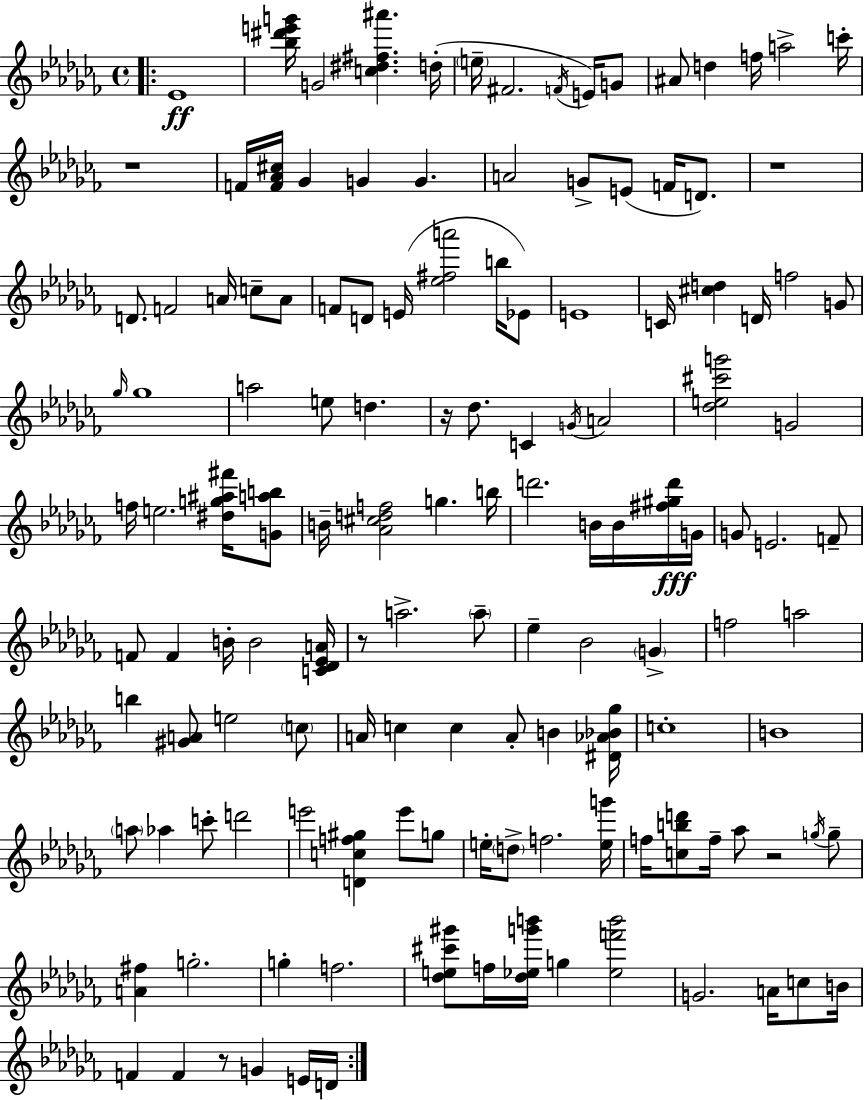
X:1
T:
M:C
L:1/8
K:Abm
|: !ff!E8 | [b^d'=e'=g']/2 =G4 [=c^d^f^a']3 (.=d/2 | !tenuto!=e/2 ^F6 {/=F/2} =E/2) =G | ^A =d2 =f/2 !accent!=a4 .=c'/2 |
z8 | =F/2 [=FA^c]/2 G2 =G2 =G3 | =A4 !accent!=G (=E =F/2 =D3/2) | z8 |
=D3/2 =F4 =A/2 !tenuto!=c =A | =F =D (=E/2 [_e^f=a']4 =b/2 _E) | =E8 | =C/2 [^c=d]2 =D/2 =f4 =G |
{g/2} g8 | =a4 =e =d3 | z/2 d3/2 =C2 {/=G/2} =A4 | [d=e^c'=g']4 =G4 |
=f/2 =e6 [^d=g^a^f']/2 [=G=a=b] | !tenuto!=B/2 [A^c=d=f]4 =g3 =b/2 | =d'6 =B/2 =B/2 !fff![^f^g=d']/2 =G/2 | =G =E6 !tenuto!=F |
=F =F2 .=B/2 =B4 [=CDE=A]/2 | z !accent!=a6 !tenuto!=a | !tenuto!e2 B4 !accent!=G2 | =f4 =a4 |
=b2 [^G=A] =e4 =c | =A/2 =c2 =c2 .=A =B2 [^D_A_Bg]/2 | .=c8 | =B8 |
=a _a2 .=c' =d'4 | =e'4 [=D=c=f^g]2 =e' =g | .=e/2 !accent!=d =f6 [=e=g']/2 | =f/2 [=c=b=d'] !tenuto!=f/2 a z4 {/=g/2} !tenuto!=g |
[=A^f]2 .=g6 | .=g2 =f6 | [d=e^c'^g'] =f/2 [d_e=g'=b']/2 =g2 [_e=f'=b']4 | =G6 =A/2 =c =B/2 |
=F2 =F2 z =G2 =E/2 =D/2 :|